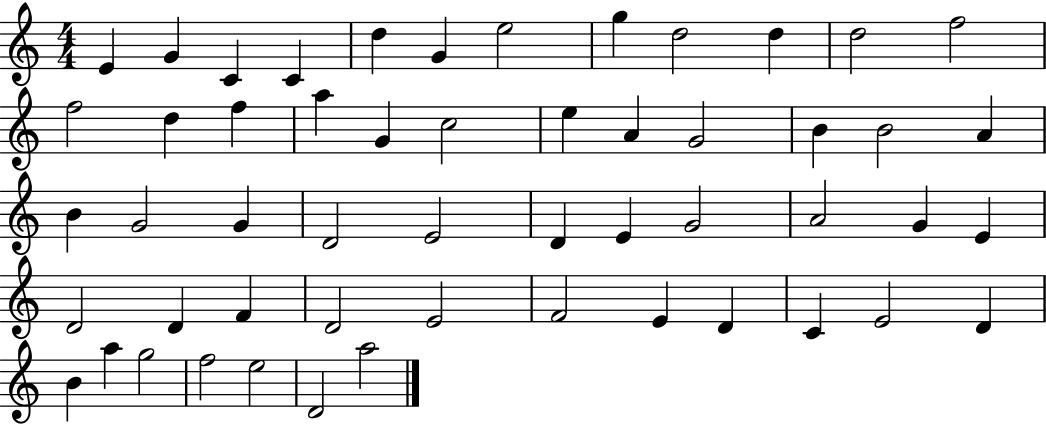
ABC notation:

X:1
T:
M:4/4
L:1/8
K:C
E2 G2 C2 C2 | d2 G2 e4 | g2 d4 d2 | d4 f4 |
f4 d2 f2 | a2 G2 c4 | e2 A2 G4 | B2 B4 A2 |
B2 G4 G2 | D4 E4 | D2 E2 G4 | A4 G2 E2 |
D4 D2 F2 | D4 E4 | F4 E2 D2 | C2 E4 D2 |
B2 a2 g4 | f4 e4 | D4 a4 |]